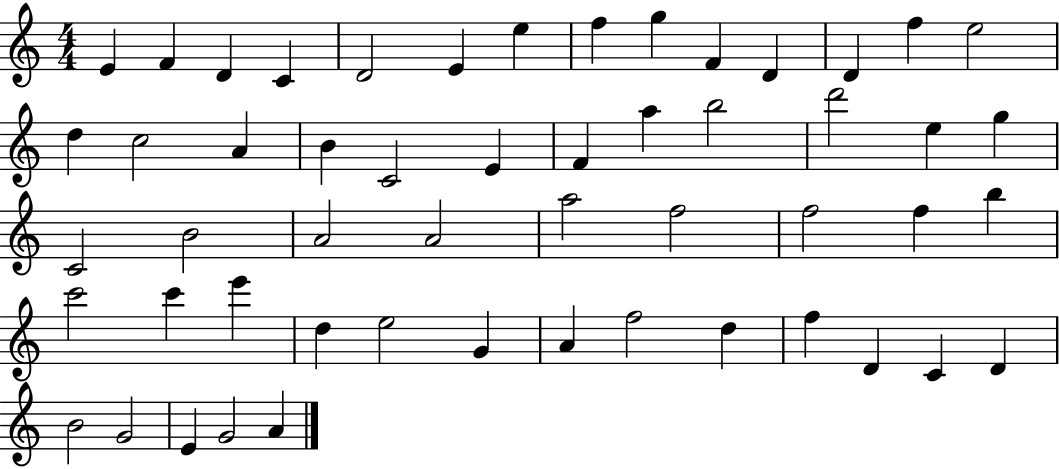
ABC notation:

X:1
T:
M:4/4
L:1/8
K:C
E2 F2 D2 C2 | D4 E2 e2 | f2 g2 F2 D2 | D2 f2 e4 |
d2 c4 A2 | B2 C4 E2 | F2 a2 b4 | d'4 e2 g2 |
C4 B4 | A4 A4 | a4 f4 | f4 f2 b2 |
c'4 c'2 e'2 | d2 e4 G2 | A2 f4 d2 | f2 D2 C2 D2 |
B4 G4 | E2 G4 A2 |]